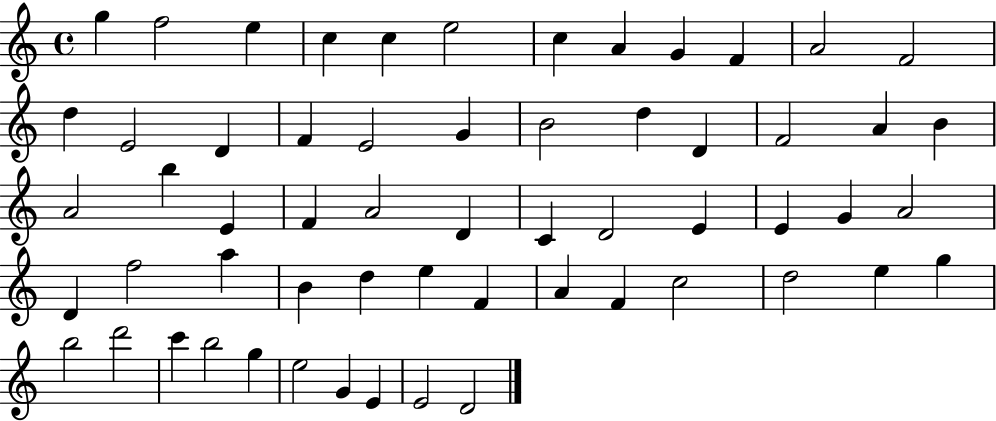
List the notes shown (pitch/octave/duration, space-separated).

G5/q F5/h E5/q C5/q C5/q E5/h C5/q A4/q G4/q F4/q A4/h F4/h D5/q E4/h D4/q F4/q E4/h G4/q B4/h D5/q D4/q F4/h A4/q B4/q A4/h B5/q E4/q F4/q A4/h D4/q C4/q D4/h E4/q E4/q G4/q A4/h D4/q F5/h A5/q B4/q D5/q E5/q F4/q A4/q F4/q C5/h D5/h E5/q G5/q B5/h D6/h C6/q B5/h G5/q E5/h G4/q E4/q E4/h D4/h